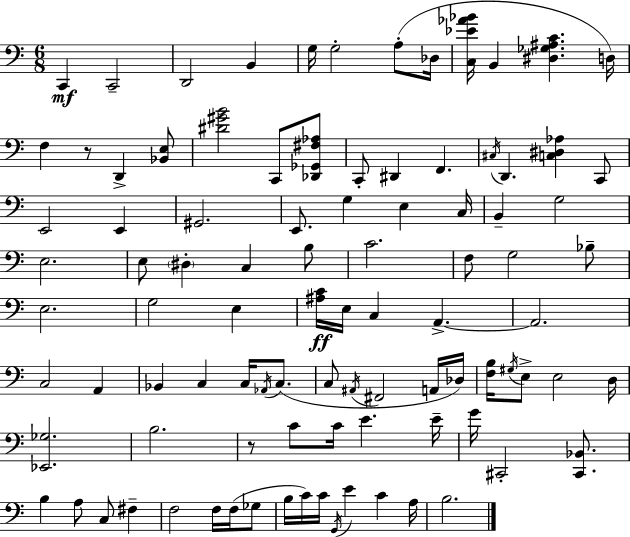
X:1
T:
M:6/8
L:1/8
K:Am clef=bass
!mf!C,,2 !tenuto!C,,4 | D,,4 B,,2 | G,/2 .G,4 (.A, _D,/2 | [C,_E_A_B]/2 =B,,2 [^D,_G,^A,C]3 =D,/2) |
F,2 z !accent!D,,2 [_B,,E,] | [^D^GB]4 C,, [_D,,_G,,^F,_A,] | .C,, ^D,,2 F,,3 | {/^C,/2} D,,3 [=C,^D,_A,]2 =C,, |
E,,4 E,,2 | ^G,,6 | E,,3/2 G,2 E,2 C,/2 | !tenuto!B,,2 G,4 |
E,6 | E, .^D,2 C,2 B, | C6 | F, G,4 !tenuto!_B, |
E,6 | G,4 E,2 | !ff![^A,C]/2 E,/2 C,2 !accent!=A,,3- | A,,6 |
C,4 A,,2 | _B,,2 C,2 C,/2 {/_A,,/2} (C,3/2 | C, {/^A,,/2} ^F,,4 =A,,/2 _D,/2) | [F,B,]/2 {/^G,/2} !accent!E, E,4 D,/2 |
[_E,,_G,]6 | B,6 | z C C/2 E3 !tenuto!E/2 | G/2 .^C,,4 [^C,,_B,,]3/2 |
B,2 A, C, !tenuto!^F,2 | F,4 F,/2 (F,/2 _G, | B,/2 C/2) C/2 {/G,,/2} E2 C2 A,/2 | B,6 |]